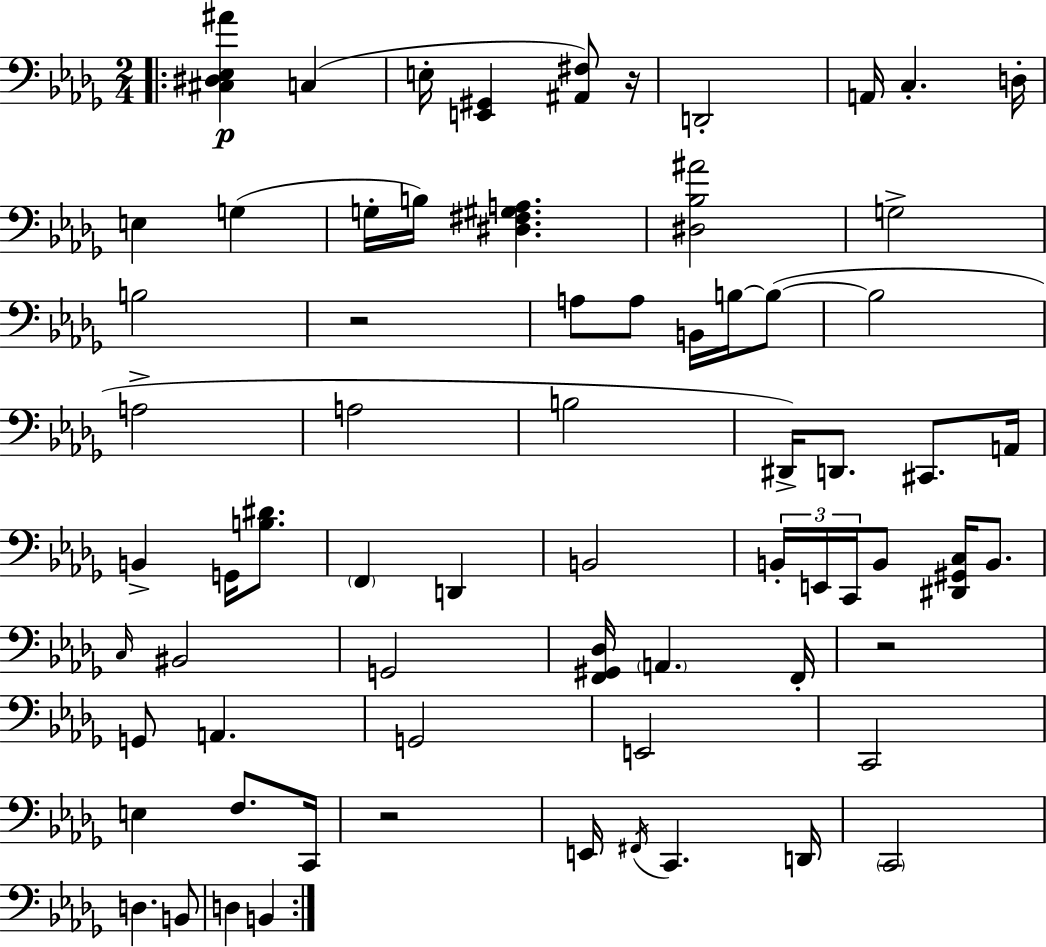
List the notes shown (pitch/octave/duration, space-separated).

[C#3,D#3,Eb3,A#4]/q C3/q E3/s [E2,G#2]/q [A#2,F#3]/e R/s D2/h A2/s C3/q. D3/s E3/q G3/q G3/s B3/s [D#3,F#3,G#3,A3]/q. [D#3,Bb3,A#4]/h G3/h B3/h R/h A3/e A3/e B2/s B3/s B3/e B3/h A3/h A3/h B3/h D#2/s D2/e. C#2/e. A2/s B2/q G2/s [B3,D#4]/e. F2/q D2/q B2/h 3(B2/s E2/s C2/s) B2/e [D#2,G#2,C3]/s B2/e. {C3/s} B#2/h G2/h [F2,G#2,Db3]/s A2/q. F2/s R/h G2/e A2/q. G2/h E2/h C2/h E3/q F3/e. C2/s R/h E2/s {F#2/s} C2/q. D2/s C2/h D3/q. B2/e D3/q B2/q